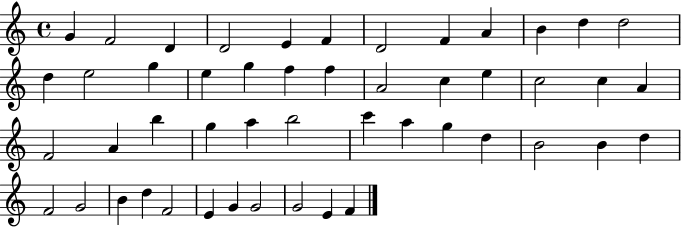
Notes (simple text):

G4/q F4/h D4/q D4/h E4/q F4/q D4/h F4/q A4/q B4/q D5/q D5/h D5/q E5/h G5/q E5/q G5/q F5/q F5/q A4/h C5/q E5/q C5/h C5/q A4/q F4/h A4/q B5/q G5/q A5/q B5/h C6/q A5/q G5/q D5/q B4/h B4/q D5/q F4/h G4/h B4/q D5/q F4/h E4/q G4/q G4/h G4/h E4/q F4/q